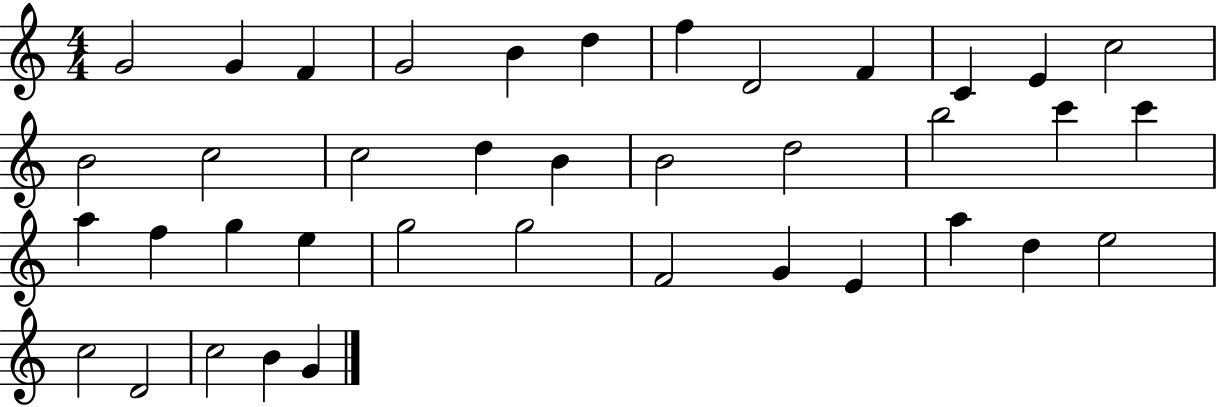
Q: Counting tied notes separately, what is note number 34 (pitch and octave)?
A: E5